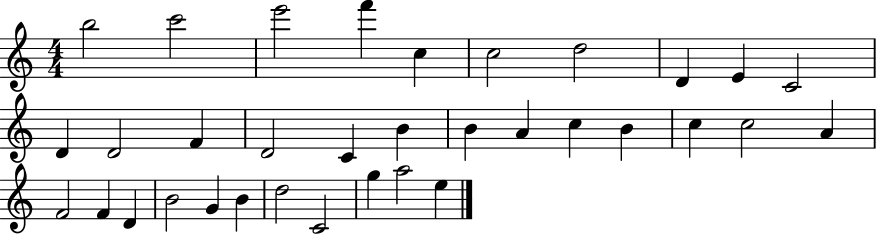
X:1
T:
M:4/4
L:1/8
K:C
b4 c'4 | e'4 f'2 c2 | c4 d4 | D2 E2 C4 |
D2 D4 F2 | D4 C2 B2 | B2 A2 c2 B2 | c2 c4 A2 |
F4 F2 D2 | B4 G2 B2 | d4 C4 | g2 a4 e2 |]